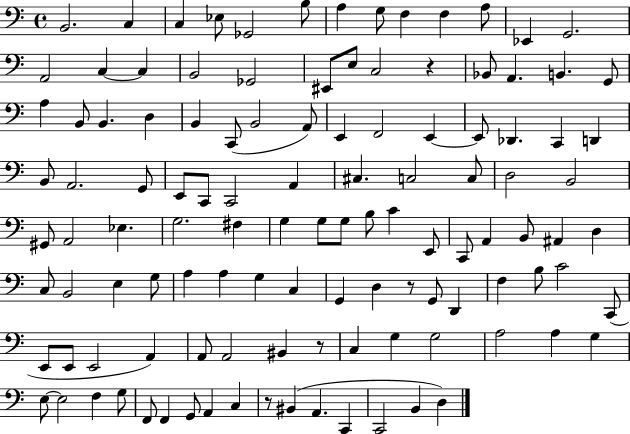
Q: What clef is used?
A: bass